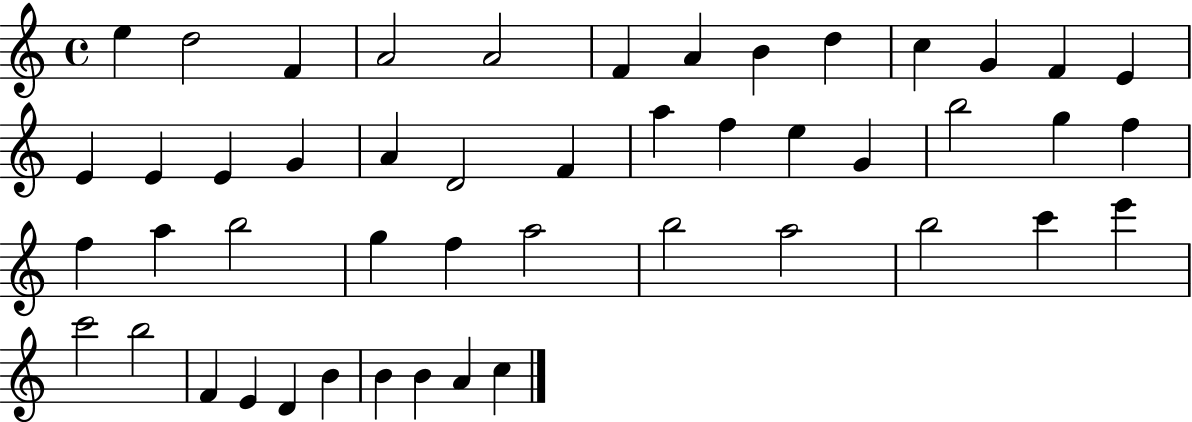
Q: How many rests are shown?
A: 0